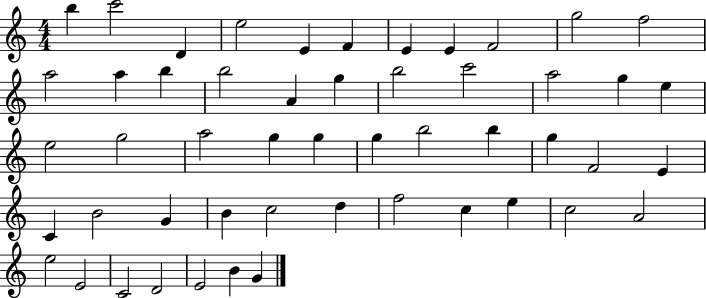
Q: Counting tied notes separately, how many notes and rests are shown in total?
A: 51